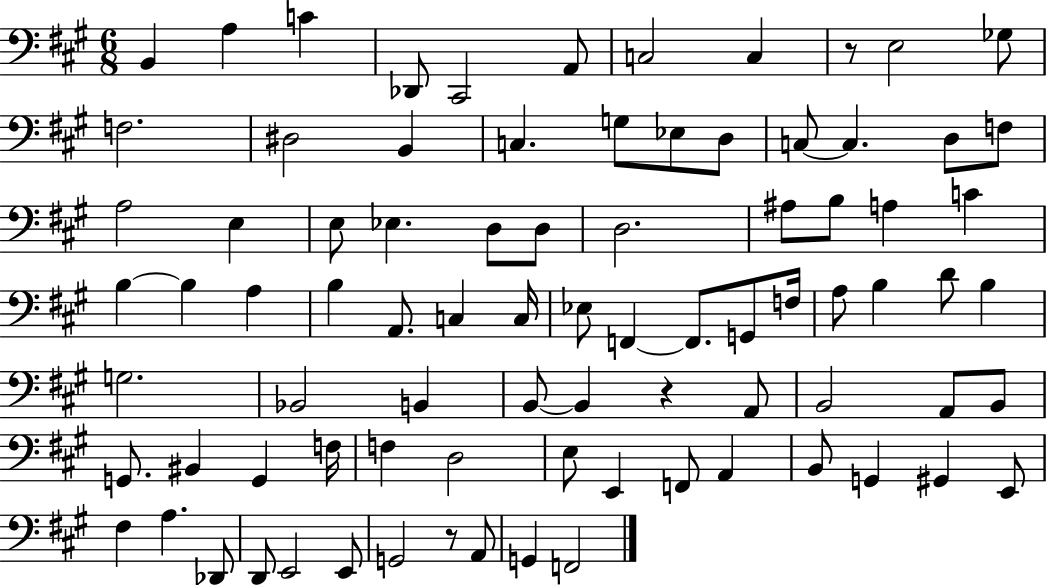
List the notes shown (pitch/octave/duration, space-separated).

B2/q A3/q C4/q Db2/e C#2/h A2/e C3/h C3/q R/e E3/h Gb3/e F3/h. D#3/h B2/q C3/q. G3/e Eb3/e D3/e C3/e C3/q. D3/e F3/e A3/h E3/q E3/e Eb3/q. D3/e D3/e D3/h. A#3/e B3/e A3/q C4/q B3/q B3/q A3/q B3/q A2/e. C3/q C3/s Eb3/e F2/q F2/e. G2/e F3/s A3/e B3/q D4/e B3/q G3/h. Bb2/h B2/q B2/e B2/q R/q A2/e B2/h A2/e B2/e G2/e. B#2/q G2/q F3/s F3/q D3/h E3/e E2/q F2/e A2/q B2/e G2/q G#2/q E2/e F#3/q A3/q. Db2/e D2/e E2/h E2/e G2/h R/e A2/e G2/q F2/h